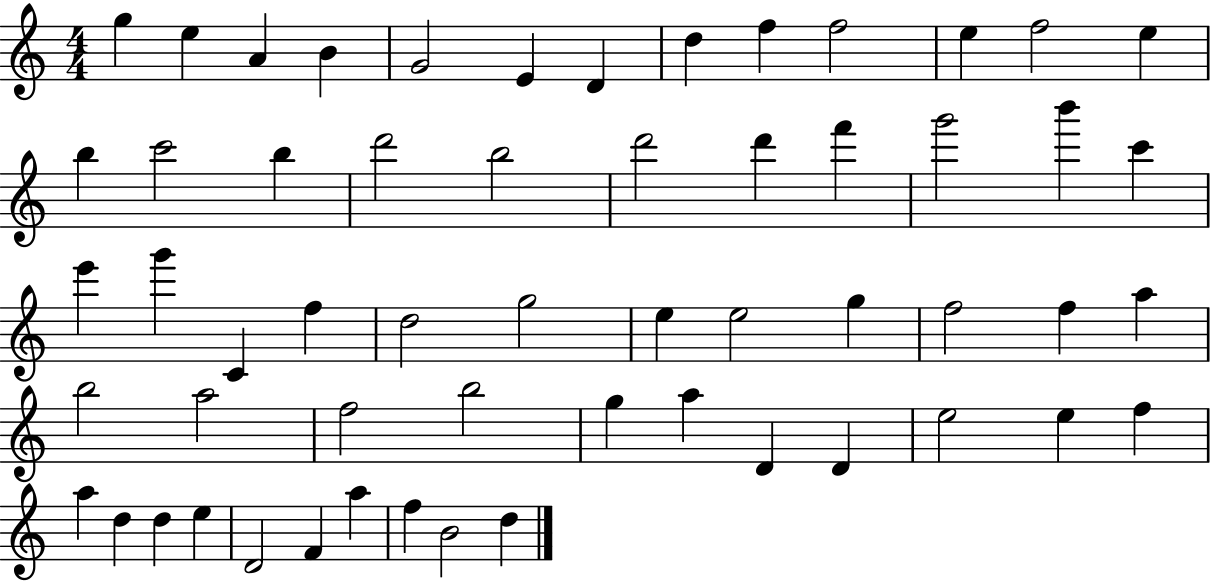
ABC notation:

X:1
T:
M:4/4
L:1/8
K:C
g2 e2 A2 B2 | G4 E2 D2 | d2 f2 f4 | e2 f4 e2 |
b2 c'4 b2 | d'4 b4 | d'4 d'2 f'2 | g'4 b'2 c'2 |
e'2 g'2 C2 f2 | d4 g4 | e2 e4 g2 | f4 f2 a2 |
b4 a4 | f4 b4 | g2 a2 D2 D2 | e4 e2 f2 |
a2 d2 d2 e2 | D4 F2 a2 | f2 B4 d2 |]